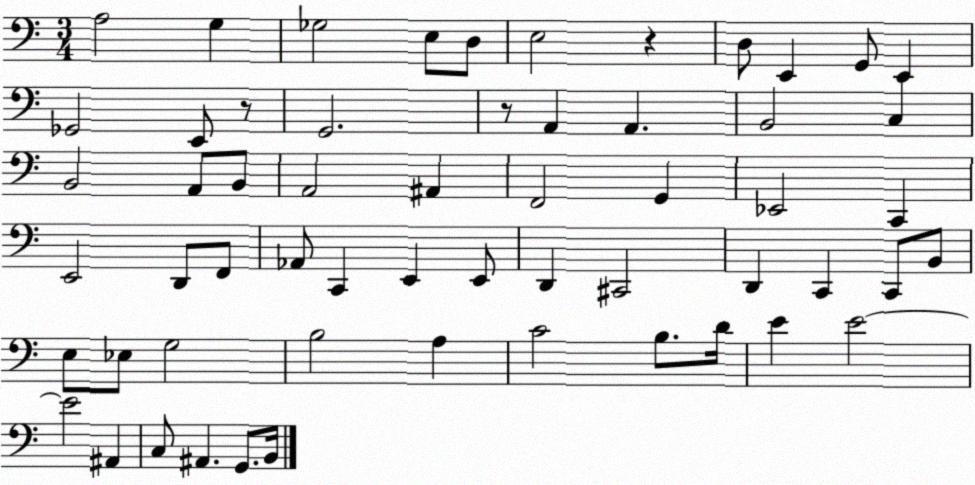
X:1
T:
M:3/4
L:1/8
K:C clef=bass
A,4 G,2 | _G,4 E, D, | E,4 z2 | D, E,,2 G,, E,,2 |
_G,,4 E,, z | G,,6 | z A,,2 A,,3 | B,,4 C,2 |
B,,4 A,, B,, | A,,4 ^A,,2 | F,,4 G,,2 | _E,,4 C,,2 |
E,,4 D,, F,, | _A,, C,,2 E,,2 E,, | D,,2 ^C,,4 | D,,2 C,,2 C,, B,, |
E, _E, G,4 | B,4 A,2 | C4 B,3/2 D/2 | E2 E4- |
E4 ^A,,2 | C, ^A,,3 G,,3/2 B,,/2 |]